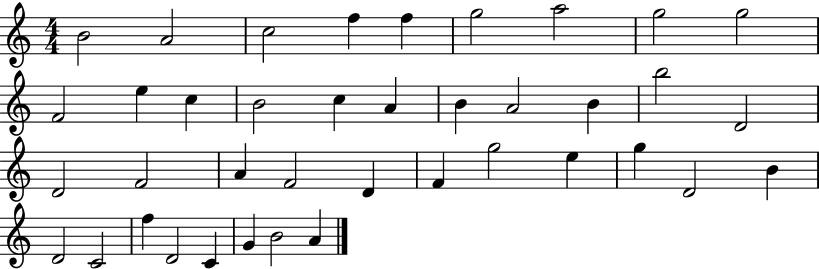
{
  \clef treble
  \numericTimeSignature
  \time 4/4
  \key c \major
  b'2 a'2 | c''2 f''4 f''4 | g''2 a''2 | g''2 g''2 | \break f'2 e''4 c''4 | b'2 c''4 a'4 | b'4 a'2 b'4 | b''2 d'2 | \break d'2 f'2 | a'4 f'2 d'4 | f'4 g''2 e''4 | g''4 d'2 b'4 | \break d'2 c'2 | f''4 d'2 c'4 | g'4 b'2 a'4 | \bar "|."
}